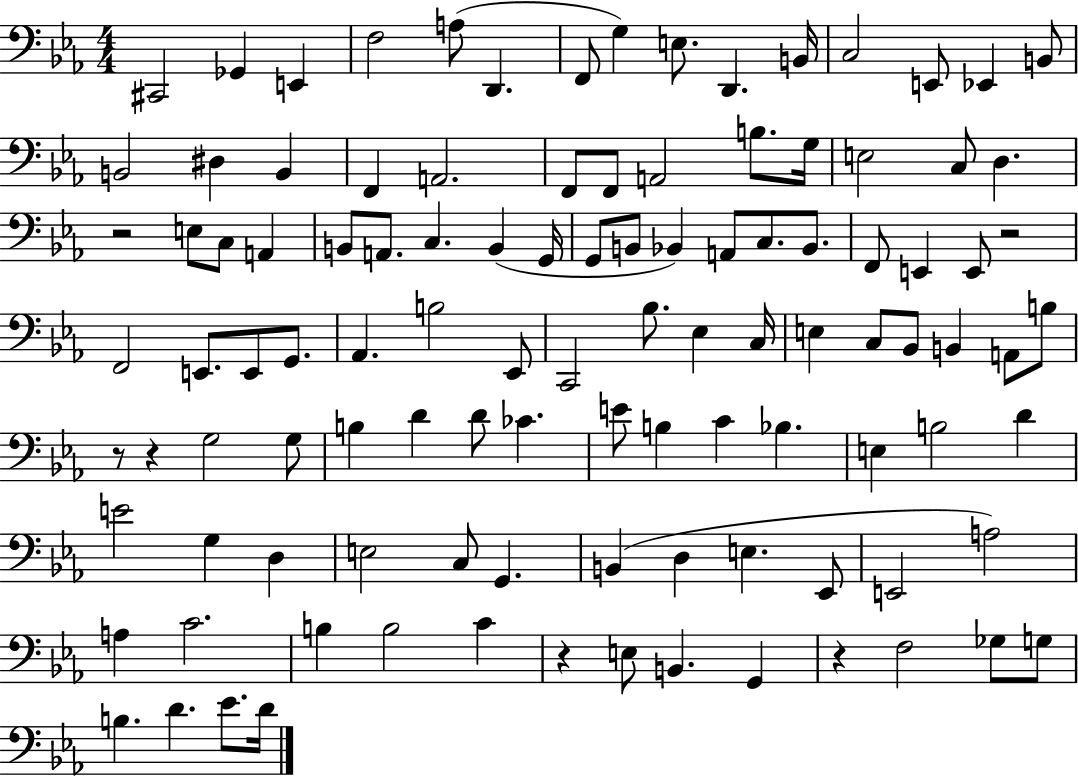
{
  \clef bass
  \numericTimeSignature
  \time 4/4
  \key ees \major
  cis,2 ges,4 e,4 | f2 a8( d,4. | f,8 g4) e8. d,4. b,16 | c2 e,8 ees,4 b,8 | \break b,2 dis4 b,4 | f,4 a,2. | f,8 f,8 a,2 b8. g16 | e2 c8 d4. | \break r2 e8 c8 a,4 | b,8 a,8. c4. b,4( g,16 | g,8 b,8 bes,4) a,8 c8. bes,8. | f,8 e,4 e,8 r2 | \break f,2 e,8. e,8 g,8. | aes,4. b2 ees,8 | c,2 bes8. ees4 c16 | e4 c8 bes,8 b,4 a,8 b8 | \break r8 r4 g2 g8 | b4 d'4 d'8 ces'4. | e'8 b4 c'4 bes4. | e4 b2 d'4 | \break e'2 g4 d4 | e2 c8 g,4. | b,4( d4 e4. ees,8 | e,2 a2) | \break a4 c'2. | b4 b2 c'4 | r4 e8 b,4. g,4 | r4 f2 ges8 g8 | \break b4. d'4. ees'8. d'16 | \bar "|."
}